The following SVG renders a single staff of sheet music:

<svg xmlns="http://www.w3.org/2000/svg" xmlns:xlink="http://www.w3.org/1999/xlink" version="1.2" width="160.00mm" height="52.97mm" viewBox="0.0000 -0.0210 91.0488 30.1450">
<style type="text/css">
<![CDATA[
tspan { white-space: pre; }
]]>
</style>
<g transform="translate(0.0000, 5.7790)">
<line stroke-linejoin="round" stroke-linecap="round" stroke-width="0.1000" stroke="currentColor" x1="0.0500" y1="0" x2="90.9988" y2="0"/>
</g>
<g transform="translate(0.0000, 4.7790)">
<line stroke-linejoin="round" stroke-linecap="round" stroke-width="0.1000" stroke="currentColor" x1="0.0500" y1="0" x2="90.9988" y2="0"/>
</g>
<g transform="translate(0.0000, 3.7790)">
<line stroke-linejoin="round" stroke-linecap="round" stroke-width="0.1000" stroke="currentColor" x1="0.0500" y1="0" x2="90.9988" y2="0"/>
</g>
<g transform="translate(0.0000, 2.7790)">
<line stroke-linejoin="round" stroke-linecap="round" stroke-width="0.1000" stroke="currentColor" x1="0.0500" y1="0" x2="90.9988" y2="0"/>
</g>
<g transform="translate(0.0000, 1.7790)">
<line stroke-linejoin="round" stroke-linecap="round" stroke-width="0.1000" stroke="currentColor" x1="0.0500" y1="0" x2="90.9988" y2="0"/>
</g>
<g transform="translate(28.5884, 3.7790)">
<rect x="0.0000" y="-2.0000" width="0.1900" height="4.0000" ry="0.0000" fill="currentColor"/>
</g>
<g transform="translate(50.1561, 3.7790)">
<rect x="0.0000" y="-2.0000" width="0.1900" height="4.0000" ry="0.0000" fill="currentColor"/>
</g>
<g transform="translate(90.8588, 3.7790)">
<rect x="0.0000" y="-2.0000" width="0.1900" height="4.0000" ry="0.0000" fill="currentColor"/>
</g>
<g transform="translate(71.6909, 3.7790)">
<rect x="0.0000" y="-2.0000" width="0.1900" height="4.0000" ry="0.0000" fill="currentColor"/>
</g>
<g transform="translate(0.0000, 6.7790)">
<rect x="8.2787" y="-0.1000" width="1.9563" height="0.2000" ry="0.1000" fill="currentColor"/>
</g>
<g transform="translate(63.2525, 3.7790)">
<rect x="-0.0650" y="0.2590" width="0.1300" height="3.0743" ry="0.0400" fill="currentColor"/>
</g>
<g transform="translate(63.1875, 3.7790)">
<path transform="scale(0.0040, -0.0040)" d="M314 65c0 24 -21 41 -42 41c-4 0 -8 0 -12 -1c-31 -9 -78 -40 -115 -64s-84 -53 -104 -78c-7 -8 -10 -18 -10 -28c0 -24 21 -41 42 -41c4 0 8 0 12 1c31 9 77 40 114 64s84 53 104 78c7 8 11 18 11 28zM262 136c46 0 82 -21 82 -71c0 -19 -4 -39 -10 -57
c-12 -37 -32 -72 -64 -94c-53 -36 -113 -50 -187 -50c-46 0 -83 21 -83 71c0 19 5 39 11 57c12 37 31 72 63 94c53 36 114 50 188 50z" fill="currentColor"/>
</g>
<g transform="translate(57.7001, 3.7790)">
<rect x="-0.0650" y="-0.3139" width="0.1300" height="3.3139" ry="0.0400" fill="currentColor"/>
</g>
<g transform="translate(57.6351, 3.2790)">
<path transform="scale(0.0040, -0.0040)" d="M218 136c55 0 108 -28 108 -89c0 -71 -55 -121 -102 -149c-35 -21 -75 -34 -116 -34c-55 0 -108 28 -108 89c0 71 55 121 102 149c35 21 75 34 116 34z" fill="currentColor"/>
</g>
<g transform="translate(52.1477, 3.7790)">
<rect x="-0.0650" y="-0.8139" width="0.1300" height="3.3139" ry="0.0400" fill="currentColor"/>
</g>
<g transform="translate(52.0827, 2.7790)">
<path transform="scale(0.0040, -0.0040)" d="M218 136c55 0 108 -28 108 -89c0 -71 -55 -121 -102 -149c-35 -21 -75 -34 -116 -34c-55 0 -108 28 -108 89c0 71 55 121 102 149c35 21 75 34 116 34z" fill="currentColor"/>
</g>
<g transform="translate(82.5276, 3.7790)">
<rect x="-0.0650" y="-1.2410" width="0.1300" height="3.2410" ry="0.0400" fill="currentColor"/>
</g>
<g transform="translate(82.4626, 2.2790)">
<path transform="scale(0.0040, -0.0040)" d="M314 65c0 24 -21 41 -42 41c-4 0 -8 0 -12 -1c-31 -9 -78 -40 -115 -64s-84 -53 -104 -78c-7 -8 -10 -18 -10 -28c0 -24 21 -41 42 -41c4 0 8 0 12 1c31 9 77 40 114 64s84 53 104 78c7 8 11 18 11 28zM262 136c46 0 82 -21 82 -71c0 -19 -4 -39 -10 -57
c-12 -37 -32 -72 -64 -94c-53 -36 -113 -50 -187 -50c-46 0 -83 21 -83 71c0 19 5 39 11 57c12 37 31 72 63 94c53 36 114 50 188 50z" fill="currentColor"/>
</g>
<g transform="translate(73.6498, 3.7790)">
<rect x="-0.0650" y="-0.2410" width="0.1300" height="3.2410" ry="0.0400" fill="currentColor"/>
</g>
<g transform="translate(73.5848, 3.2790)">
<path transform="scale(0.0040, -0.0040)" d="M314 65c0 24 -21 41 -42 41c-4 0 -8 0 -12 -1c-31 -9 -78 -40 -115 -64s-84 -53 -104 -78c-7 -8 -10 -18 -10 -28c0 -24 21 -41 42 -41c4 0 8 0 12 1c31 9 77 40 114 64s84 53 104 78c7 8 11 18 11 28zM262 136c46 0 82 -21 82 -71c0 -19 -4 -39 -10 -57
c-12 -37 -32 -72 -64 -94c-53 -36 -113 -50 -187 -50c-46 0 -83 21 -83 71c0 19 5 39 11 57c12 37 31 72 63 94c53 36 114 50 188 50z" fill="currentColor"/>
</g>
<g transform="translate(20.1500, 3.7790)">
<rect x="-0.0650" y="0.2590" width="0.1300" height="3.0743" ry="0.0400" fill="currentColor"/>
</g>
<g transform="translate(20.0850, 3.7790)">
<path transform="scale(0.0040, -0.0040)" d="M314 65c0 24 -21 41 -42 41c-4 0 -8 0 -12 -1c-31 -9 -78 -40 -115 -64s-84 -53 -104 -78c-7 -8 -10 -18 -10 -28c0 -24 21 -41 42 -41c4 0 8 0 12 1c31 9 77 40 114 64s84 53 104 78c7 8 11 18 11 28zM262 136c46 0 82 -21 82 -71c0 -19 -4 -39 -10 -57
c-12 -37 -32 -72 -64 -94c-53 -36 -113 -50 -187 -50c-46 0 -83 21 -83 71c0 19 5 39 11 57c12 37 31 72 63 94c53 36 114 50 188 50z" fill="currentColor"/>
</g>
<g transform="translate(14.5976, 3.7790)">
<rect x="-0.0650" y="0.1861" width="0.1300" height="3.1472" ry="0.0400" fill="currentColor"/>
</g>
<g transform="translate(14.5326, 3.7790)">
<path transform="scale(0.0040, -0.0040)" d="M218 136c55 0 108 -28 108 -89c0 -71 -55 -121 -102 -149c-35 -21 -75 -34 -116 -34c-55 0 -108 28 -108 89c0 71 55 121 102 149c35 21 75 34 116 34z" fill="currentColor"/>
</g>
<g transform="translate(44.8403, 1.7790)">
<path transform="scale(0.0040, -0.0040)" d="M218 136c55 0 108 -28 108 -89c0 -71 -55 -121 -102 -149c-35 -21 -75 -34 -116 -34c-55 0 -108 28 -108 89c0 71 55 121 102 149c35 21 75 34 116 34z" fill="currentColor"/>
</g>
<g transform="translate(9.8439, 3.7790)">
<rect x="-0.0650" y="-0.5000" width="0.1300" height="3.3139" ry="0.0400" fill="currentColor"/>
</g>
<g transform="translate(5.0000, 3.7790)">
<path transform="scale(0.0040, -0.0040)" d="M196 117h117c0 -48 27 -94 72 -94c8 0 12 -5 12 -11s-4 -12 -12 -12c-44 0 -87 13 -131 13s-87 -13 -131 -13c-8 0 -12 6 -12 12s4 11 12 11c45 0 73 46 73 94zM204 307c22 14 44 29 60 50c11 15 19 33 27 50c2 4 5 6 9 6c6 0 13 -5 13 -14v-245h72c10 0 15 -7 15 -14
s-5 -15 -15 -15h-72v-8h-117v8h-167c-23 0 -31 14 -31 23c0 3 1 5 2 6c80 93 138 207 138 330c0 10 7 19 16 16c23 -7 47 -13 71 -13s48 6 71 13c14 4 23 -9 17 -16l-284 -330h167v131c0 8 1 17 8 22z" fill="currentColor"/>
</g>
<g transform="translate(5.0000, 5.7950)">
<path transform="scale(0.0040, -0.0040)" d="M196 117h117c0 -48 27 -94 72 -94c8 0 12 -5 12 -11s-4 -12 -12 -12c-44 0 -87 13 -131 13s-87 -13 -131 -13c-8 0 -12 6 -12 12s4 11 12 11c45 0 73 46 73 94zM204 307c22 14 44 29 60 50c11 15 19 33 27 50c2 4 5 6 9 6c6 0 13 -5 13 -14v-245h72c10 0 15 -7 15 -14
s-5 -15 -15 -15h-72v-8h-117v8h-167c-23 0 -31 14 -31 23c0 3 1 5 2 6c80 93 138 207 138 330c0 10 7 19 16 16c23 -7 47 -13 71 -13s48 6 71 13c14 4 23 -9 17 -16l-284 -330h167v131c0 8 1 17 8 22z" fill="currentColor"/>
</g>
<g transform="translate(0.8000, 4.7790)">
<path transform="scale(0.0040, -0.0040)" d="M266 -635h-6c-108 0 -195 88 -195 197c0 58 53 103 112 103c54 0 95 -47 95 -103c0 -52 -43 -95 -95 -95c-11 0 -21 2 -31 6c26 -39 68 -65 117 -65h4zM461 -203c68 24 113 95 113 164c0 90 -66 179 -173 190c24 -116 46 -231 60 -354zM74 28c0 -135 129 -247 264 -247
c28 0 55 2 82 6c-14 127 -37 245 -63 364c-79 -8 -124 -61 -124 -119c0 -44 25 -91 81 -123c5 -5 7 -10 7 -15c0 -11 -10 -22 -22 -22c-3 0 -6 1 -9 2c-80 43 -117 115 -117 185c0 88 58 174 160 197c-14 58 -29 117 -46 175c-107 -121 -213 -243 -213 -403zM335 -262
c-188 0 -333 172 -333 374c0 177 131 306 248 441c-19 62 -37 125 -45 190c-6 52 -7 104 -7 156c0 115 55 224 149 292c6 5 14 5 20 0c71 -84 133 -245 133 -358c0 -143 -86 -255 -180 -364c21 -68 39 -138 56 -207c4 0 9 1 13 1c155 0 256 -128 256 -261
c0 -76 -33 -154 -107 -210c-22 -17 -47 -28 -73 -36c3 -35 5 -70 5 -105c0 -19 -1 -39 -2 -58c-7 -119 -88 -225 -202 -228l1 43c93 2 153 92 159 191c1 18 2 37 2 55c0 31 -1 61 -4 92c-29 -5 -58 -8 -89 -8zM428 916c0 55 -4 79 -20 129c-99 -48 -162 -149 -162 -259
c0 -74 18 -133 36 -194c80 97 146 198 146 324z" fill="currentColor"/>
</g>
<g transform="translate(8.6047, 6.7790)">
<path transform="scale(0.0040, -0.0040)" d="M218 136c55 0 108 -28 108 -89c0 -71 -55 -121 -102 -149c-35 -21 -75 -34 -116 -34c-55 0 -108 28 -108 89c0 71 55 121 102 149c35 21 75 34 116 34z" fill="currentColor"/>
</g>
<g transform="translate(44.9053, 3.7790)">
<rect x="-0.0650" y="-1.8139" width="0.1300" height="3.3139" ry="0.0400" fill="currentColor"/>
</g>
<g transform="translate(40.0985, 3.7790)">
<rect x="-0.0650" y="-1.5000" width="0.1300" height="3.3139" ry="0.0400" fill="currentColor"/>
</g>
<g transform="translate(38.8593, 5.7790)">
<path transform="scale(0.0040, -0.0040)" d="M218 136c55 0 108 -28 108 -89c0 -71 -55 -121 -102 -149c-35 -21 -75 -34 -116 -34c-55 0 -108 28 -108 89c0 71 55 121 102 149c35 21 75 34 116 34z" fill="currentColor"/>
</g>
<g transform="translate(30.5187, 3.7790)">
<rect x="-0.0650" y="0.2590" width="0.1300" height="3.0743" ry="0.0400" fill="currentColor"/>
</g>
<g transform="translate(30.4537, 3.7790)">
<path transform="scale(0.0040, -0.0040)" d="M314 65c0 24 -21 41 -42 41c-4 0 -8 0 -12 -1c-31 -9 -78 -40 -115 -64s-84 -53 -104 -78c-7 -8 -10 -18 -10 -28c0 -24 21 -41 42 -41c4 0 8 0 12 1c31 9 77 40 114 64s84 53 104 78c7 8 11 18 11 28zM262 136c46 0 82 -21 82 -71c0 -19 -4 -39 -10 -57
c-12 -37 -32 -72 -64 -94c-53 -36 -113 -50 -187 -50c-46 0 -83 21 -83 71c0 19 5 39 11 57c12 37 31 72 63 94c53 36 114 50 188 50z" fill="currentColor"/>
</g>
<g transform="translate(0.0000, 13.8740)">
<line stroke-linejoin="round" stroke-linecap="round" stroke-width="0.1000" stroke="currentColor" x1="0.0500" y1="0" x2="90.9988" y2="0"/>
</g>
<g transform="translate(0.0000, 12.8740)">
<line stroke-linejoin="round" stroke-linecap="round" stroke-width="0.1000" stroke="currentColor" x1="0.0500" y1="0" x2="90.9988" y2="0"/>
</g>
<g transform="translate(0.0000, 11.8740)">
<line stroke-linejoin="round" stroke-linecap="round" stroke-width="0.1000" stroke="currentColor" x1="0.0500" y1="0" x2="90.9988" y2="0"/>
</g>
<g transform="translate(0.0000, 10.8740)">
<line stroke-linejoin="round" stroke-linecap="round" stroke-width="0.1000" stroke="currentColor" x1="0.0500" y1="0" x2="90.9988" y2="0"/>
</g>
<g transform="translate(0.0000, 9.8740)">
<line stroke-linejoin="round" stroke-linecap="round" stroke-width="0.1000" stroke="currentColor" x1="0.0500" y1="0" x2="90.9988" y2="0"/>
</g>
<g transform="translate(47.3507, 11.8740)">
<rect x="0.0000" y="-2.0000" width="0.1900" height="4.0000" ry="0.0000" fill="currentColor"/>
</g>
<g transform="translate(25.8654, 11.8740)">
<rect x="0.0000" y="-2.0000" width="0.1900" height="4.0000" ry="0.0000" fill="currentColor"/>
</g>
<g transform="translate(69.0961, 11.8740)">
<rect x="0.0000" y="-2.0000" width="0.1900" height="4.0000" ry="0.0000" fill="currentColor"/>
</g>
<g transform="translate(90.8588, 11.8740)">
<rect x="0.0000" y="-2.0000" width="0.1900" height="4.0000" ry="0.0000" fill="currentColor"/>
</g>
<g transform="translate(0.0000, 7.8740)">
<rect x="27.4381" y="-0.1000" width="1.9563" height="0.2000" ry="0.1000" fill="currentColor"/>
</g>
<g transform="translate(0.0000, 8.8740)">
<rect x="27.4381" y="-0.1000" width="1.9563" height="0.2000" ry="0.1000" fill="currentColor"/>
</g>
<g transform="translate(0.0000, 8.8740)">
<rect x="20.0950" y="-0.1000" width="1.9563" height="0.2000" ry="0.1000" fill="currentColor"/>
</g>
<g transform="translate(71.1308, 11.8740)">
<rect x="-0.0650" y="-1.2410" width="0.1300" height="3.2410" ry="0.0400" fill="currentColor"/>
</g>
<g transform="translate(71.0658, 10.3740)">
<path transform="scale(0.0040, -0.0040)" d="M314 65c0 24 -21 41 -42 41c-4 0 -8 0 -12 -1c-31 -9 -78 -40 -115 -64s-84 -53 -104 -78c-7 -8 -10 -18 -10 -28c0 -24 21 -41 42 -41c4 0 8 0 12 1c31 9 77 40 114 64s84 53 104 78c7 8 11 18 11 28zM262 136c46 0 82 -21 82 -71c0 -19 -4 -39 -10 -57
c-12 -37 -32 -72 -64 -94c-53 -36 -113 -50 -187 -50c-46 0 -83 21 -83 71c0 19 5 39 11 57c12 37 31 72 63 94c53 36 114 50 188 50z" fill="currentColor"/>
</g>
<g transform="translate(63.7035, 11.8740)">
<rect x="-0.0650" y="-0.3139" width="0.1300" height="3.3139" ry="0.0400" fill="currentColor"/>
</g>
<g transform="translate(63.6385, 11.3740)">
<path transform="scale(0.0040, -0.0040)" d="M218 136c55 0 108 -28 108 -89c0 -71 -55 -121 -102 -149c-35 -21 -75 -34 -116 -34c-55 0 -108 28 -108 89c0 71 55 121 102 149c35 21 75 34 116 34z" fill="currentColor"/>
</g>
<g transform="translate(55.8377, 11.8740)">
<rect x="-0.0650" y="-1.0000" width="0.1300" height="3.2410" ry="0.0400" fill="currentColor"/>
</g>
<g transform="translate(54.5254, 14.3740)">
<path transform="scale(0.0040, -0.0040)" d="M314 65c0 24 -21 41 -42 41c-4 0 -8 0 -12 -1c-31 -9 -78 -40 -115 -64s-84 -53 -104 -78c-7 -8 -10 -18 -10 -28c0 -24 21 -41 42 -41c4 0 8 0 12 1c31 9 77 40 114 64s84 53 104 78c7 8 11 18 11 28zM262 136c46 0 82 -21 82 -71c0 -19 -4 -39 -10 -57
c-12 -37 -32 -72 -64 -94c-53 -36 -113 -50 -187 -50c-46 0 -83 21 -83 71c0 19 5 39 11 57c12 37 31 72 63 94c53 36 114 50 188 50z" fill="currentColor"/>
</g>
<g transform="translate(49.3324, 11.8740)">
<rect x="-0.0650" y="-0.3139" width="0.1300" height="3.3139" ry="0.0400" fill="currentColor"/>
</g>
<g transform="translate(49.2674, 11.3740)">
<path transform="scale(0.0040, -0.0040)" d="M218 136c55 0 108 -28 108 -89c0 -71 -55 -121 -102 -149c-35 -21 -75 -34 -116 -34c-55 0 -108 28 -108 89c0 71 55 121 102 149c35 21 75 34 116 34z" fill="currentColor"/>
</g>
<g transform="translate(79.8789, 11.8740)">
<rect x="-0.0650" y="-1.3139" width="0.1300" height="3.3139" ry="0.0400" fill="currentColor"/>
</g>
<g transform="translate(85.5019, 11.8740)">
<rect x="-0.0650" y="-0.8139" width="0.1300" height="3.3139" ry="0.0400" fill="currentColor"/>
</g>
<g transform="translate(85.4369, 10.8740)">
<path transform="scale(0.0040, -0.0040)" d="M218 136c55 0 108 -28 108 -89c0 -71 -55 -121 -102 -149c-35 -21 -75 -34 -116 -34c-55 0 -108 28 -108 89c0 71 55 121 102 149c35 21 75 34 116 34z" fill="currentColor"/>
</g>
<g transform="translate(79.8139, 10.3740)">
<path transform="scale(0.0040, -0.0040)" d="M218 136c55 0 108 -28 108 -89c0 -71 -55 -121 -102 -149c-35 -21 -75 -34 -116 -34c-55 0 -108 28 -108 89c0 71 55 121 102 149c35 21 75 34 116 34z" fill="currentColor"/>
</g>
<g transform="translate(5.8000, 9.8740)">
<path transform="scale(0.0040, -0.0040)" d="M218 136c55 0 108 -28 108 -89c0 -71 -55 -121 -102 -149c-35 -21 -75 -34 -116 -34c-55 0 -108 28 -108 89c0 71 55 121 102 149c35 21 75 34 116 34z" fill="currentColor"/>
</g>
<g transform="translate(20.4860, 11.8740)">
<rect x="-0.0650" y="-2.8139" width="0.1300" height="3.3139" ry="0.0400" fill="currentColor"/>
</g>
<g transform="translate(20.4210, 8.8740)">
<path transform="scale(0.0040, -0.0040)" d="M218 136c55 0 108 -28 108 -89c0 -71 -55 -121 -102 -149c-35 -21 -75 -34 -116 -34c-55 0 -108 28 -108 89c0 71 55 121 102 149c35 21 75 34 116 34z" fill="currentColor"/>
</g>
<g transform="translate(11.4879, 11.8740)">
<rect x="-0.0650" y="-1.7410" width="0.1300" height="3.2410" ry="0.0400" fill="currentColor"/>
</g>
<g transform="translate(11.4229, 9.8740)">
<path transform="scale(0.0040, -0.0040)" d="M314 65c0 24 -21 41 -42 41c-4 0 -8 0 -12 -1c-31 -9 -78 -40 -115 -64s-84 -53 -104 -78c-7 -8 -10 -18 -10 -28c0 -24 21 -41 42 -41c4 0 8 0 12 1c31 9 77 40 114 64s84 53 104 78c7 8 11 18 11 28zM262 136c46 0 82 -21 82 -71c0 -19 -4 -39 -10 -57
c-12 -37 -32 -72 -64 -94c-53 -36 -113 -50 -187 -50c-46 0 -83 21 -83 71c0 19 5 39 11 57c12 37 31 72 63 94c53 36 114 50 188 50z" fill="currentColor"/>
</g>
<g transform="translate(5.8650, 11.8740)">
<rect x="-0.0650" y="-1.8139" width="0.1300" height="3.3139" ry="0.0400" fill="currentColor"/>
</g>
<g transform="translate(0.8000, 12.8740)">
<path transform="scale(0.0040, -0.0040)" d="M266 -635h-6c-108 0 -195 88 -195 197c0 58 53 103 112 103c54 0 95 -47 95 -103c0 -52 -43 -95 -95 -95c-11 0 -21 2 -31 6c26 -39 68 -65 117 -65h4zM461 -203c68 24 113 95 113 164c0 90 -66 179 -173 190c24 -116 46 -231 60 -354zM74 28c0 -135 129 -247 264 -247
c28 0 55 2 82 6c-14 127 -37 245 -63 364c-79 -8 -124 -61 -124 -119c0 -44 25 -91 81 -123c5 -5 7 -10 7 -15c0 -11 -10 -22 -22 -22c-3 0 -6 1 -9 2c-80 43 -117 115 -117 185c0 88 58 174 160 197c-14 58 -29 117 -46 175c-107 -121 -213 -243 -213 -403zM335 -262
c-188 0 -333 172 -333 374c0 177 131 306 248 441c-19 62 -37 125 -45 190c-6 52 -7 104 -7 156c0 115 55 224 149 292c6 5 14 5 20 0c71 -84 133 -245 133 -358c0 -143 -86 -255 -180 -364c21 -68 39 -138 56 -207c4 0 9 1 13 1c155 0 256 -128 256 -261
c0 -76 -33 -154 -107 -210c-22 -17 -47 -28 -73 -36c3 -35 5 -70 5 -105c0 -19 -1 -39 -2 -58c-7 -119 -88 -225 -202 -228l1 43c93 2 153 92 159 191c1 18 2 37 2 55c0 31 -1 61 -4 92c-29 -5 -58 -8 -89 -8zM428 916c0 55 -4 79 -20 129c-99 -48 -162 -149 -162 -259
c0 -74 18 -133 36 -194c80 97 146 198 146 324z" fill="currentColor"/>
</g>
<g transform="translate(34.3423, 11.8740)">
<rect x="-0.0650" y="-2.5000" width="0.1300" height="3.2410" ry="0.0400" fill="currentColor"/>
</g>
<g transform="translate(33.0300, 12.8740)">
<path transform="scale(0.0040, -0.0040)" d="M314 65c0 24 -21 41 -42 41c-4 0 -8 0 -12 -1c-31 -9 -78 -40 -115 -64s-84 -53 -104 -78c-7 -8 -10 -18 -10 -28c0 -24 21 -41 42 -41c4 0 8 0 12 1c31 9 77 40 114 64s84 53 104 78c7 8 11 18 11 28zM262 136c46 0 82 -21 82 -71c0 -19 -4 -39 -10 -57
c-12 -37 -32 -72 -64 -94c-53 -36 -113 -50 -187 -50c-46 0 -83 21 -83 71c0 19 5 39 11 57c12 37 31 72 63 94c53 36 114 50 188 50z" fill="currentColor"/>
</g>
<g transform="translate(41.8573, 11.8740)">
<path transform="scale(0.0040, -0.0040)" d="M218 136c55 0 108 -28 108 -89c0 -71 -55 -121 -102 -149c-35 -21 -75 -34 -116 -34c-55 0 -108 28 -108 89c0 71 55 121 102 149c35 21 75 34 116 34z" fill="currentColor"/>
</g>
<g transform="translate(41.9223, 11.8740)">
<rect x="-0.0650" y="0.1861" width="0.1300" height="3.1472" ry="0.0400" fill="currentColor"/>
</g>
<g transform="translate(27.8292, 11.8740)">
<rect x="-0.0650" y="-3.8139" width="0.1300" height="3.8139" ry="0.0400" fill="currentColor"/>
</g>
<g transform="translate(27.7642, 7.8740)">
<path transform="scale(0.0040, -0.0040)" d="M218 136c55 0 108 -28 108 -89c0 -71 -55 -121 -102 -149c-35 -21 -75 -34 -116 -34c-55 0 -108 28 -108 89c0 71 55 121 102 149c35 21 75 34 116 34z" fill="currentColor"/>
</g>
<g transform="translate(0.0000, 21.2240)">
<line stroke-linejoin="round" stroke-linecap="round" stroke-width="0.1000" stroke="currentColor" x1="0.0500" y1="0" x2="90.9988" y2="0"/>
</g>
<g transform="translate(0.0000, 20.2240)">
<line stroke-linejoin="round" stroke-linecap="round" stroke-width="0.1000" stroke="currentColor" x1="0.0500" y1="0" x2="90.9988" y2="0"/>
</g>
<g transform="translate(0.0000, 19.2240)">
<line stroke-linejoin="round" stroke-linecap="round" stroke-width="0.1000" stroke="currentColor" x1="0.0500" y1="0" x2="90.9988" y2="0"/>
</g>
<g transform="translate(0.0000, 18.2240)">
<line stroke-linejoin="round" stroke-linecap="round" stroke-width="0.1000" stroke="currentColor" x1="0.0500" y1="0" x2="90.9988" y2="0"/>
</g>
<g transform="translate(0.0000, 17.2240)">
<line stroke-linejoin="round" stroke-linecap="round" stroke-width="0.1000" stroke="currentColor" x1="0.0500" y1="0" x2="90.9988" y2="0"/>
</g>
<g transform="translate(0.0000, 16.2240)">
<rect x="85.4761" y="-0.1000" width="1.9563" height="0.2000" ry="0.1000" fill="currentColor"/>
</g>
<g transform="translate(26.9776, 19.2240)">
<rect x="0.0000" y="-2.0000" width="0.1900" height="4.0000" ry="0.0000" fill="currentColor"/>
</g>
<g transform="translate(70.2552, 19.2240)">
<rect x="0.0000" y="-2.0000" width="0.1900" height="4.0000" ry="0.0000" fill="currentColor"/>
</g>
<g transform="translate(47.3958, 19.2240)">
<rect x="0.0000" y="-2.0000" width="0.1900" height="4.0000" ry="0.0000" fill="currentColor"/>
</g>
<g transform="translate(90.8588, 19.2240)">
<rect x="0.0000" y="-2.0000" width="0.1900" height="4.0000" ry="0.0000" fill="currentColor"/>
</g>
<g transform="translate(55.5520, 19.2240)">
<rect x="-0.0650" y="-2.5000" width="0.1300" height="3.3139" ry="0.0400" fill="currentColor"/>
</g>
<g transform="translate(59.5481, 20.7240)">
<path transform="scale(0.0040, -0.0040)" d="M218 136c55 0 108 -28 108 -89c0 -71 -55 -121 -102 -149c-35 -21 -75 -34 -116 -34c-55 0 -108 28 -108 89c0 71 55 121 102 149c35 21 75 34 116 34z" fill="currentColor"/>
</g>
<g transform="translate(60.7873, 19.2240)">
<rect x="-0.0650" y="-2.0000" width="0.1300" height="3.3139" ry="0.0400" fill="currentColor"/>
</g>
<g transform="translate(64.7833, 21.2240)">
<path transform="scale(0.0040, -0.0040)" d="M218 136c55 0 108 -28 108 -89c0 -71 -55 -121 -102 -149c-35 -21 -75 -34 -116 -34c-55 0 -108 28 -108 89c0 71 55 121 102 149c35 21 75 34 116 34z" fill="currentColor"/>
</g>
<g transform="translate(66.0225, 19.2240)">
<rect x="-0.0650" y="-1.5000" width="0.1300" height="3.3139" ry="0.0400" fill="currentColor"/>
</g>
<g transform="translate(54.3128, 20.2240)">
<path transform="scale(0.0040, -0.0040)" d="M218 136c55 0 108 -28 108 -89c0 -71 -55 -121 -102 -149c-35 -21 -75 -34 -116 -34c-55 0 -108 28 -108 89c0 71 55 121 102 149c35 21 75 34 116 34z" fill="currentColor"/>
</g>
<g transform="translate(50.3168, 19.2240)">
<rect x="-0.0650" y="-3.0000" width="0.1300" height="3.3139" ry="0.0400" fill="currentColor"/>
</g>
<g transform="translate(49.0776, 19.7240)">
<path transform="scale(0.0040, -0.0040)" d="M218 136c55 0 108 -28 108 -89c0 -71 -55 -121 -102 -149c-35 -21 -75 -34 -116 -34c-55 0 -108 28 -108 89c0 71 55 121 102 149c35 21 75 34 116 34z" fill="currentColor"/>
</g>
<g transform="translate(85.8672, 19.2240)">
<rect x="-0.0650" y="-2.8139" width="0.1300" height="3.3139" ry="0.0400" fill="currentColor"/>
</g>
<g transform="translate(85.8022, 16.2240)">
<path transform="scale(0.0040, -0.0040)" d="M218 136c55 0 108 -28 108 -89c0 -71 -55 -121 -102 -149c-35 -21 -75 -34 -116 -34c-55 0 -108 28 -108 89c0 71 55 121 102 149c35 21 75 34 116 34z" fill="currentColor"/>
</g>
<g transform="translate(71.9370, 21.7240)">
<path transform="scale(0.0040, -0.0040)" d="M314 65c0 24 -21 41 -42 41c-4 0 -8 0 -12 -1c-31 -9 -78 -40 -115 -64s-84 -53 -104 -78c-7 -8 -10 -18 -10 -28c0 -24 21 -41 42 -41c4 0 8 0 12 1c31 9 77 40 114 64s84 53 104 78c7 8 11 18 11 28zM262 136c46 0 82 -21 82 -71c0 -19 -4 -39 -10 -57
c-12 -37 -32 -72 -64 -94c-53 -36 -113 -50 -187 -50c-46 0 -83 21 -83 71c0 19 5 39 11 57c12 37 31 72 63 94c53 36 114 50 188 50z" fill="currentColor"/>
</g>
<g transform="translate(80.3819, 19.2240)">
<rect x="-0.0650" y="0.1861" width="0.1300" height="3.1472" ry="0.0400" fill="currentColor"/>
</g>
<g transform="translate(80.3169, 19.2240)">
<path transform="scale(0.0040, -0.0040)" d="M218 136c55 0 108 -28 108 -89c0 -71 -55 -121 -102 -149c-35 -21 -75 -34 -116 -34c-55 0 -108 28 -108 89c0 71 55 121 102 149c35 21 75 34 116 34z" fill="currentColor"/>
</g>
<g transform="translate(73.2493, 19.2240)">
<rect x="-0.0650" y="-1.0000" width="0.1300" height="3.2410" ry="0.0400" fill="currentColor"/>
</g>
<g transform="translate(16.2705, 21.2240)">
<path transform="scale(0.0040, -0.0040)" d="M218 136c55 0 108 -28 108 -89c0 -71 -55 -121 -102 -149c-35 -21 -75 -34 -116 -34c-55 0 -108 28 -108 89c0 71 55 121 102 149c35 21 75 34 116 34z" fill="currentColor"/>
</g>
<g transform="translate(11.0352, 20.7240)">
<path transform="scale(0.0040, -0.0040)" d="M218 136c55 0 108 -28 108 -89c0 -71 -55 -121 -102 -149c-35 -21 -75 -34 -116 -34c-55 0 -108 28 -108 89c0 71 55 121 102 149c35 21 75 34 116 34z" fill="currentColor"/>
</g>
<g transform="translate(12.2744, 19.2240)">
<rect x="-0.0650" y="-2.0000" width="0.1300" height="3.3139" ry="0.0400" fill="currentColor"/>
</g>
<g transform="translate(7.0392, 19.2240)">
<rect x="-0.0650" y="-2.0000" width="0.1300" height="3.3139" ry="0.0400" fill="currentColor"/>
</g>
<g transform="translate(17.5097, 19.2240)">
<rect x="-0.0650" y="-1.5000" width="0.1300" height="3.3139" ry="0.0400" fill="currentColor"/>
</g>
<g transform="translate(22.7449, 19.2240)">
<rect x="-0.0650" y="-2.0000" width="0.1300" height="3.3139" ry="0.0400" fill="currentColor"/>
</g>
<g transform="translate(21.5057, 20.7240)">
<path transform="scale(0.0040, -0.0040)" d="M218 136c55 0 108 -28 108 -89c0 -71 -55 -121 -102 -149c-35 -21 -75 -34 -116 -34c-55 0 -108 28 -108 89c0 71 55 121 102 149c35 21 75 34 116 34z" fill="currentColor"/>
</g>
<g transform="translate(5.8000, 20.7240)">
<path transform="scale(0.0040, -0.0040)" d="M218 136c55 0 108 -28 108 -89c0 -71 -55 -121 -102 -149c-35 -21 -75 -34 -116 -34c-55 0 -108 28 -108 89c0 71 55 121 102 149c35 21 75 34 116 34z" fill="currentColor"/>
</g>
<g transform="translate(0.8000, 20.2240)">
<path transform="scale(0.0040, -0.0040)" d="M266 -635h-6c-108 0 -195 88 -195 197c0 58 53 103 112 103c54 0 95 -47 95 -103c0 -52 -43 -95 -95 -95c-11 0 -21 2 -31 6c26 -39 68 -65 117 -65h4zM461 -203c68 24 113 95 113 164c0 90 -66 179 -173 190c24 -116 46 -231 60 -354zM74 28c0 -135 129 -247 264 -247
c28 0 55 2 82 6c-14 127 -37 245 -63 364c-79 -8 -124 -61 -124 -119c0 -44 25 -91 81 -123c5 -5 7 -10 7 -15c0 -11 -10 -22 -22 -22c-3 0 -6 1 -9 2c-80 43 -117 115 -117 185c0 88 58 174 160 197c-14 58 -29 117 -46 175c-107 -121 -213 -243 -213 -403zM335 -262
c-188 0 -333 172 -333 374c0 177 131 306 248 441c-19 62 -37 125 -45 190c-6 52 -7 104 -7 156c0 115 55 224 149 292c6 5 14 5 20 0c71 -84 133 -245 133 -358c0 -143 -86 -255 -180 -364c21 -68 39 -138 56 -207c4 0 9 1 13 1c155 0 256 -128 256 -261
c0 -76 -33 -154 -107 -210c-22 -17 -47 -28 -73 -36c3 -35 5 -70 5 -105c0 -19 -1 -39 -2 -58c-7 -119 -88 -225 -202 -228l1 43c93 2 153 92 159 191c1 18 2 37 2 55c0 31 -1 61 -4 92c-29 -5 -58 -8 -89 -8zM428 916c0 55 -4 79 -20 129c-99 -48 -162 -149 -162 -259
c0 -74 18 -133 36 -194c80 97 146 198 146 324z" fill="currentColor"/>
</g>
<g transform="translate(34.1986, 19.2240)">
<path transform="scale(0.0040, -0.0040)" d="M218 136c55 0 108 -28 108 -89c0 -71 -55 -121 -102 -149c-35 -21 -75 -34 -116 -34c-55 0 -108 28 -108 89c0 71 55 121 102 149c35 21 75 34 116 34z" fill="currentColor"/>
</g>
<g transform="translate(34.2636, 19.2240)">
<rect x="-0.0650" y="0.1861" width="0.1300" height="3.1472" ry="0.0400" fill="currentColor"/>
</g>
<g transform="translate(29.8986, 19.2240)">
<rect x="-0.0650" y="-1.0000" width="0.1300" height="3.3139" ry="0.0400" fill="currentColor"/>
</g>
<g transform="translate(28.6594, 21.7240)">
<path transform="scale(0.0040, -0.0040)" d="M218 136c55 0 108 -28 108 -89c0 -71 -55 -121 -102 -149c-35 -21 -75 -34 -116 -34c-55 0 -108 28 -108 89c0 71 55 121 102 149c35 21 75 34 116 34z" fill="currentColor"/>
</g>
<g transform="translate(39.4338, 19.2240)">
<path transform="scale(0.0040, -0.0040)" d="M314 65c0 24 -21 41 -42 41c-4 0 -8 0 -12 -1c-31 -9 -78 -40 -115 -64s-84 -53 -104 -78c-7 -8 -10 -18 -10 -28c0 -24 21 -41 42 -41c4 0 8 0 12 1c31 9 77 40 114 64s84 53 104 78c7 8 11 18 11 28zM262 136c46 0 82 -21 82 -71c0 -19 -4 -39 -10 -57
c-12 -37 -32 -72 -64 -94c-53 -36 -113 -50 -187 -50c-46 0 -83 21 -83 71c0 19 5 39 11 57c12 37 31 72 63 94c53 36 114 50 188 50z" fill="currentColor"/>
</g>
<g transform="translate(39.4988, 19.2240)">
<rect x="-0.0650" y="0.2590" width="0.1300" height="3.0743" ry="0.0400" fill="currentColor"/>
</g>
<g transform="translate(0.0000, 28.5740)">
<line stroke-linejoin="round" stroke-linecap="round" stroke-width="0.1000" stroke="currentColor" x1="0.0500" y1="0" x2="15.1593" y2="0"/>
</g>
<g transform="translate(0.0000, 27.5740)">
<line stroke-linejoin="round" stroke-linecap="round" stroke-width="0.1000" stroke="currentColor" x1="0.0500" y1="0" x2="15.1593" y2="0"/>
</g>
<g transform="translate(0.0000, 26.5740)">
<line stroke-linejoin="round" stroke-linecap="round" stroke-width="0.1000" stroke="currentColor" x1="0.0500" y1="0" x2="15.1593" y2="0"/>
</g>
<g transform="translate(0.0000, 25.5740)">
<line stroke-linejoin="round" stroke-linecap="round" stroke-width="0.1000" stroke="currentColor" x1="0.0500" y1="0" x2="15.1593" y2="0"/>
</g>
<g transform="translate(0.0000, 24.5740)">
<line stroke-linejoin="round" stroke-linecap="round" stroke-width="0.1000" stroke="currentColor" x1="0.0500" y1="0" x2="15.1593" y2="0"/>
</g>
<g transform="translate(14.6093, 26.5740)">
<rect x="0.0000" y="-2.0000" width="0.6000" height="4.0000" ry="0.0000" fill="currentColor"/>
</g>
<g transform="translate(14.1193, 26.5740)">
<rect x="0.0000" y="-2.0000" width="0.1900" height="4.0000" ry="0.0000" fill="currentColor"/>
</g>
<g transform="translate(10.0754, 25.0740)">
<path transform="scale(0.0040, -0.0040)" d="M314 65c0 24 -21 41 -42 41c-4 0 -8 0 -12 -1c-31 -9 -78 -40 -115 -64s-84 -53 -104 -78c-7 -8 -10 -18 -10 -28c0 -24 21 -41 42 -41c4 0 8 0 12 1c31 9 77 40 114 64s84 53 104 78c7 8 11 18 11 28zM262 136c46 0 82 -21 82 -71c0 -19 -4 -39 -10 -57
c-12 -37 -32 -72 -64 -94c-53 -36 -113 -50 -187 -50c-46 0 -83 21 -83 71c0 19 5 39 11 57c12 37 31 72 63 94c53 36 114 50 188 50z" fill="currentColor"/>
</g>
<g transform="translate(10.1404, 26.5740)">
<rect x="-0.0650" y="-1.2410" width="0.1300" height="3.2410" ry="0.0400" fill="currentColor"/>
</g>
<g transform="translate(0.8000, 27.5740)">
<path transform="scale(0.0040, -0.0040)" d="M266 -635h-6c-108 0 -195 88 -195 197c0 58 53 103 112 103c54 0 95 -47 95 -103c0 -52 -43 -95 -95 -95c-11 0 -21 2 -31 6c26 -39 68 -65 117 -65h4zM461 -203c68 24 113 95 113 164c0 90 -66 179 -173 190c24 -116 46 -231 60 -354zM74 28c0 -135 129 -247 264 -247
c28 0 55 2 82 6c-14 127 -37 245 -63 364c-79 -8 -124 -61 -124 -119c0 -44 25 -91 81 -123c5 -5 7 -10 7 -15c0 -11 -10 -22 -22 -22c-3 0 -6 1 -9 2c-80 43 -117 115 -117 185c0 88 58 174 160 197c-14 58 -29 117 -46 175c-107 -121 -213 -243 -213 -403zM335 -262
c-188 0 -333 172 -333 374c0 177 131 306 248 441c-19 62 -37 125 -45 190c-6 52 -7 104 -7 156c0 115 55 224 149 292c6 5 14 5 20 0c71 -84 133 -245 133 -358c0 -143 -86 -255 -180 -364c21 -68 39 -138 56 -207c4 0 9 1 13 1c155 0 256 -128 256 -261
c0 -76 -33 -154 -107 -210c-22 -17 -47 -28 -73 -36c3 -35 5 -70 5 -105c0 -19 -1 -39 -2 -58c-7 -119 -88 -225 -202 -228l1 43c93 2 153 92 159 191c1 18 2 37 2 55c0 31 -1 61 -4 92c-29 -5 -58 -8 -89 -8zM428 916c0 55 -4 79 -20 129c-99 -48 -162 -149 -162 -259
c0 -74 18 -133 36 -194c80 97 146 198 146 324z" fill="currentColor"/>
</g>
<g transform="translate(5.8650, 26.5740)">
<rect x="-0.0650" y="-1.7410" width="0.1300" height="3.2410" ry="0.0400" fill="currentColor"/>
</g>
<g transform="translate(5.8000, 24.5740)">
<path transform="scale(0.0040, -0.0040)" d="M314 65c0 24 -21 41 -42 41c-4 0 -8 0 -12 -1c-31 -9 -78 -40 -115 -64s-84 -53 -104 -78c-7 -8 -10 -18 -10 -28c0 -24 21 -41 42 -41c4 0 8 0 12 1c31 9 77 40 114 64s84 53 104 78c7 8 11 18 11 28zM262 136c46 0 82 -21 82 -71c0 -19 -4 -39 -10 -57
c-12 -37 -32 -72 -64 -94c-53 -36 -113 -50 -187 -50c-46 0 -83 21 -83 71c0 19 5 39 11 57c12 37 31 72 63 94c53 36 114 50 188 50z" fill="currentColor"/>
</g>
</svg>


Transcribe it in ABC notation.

X:1
T:
M:4/4
L:1/8
K:C
C2 B2 B4 | B4 E2 f2 | d2 c2 B4 | c4 e4 |
f2 f4 a2 | c'2 G4 B2 | c2 D4 c2 | e4 e2 d2 |
F2 F2 E2 F2 | D2 B2 B4 | A2 G2 F2 E2 | D4 B2 a2 |
f4 e4 |]